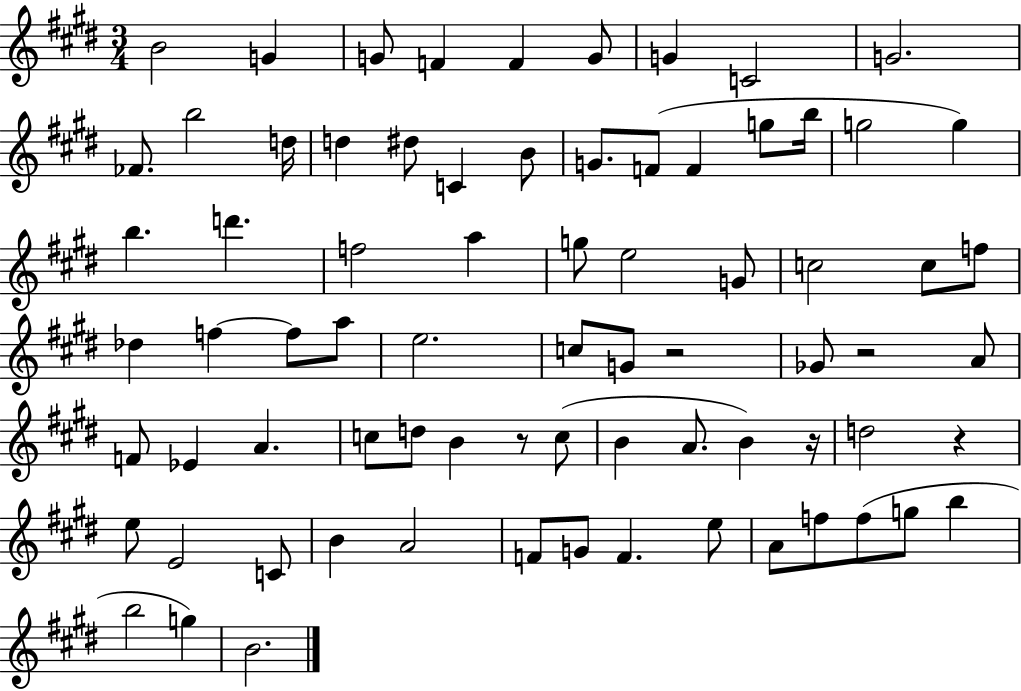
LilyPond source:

{
  \clef treble
  \numericTimeSignature
  \time 3/4
  \key e \major
  b'2 g'4 | g'8 f'4 f'4 g'8 | g'4 c'2 | g'2. | \break fes'8. b''2 d''16 | d''4 dis''8 c'4 b'8 | g'8. f'8( f'4 g''8 b''16 | g''2 g''4) | \break b''4. d'''4. | f''2 a''4 | g''8 e''2 g'8 | c''2 c''8 f''8 | \break des''4 f''4~ f''8 a''8 | e''2. | c''8 g'8 r2 | ges'8 r2 a'8 | \break f'8 ees'4 a'4. | c''8 d''8 b'4 r8 c''8( | b'4 a'8. b'4) r16 | d''2 r4 | \break e''8 e'2 c'8 | b'4 a'2 | f'8 g'8 f'4. e''8 | a'8 f''8 f''8( g''8 b''4 | \break b''2 g''4) | b'2. | \bar "|."
}